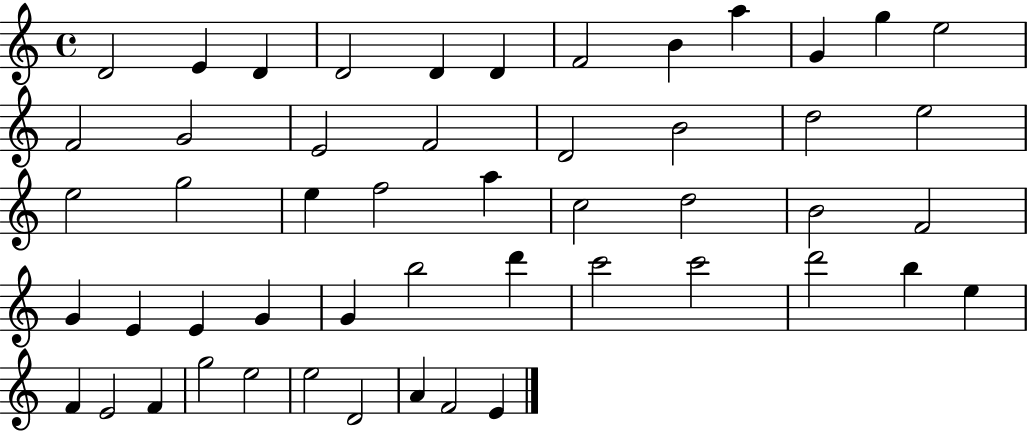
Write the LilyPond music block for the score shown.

{
  \clef treble
  \time 4/4
  \defaultTimeSignature
  \key c \major
  d'2 e'4 d'4 | d'2 d'4 d'4 | f'2 b'4 a''4 | g'4 g''4 e''2 | \break f'2 g'2 | e'2 f'2 | d'2 b'2 | d''2 e''2 | \break e''2 g''2 | e''4 f''2 a''4 | c''2 d''2 | b'2 f'2 | \break g'4 e'4 e'4 g'4 | g'4 b''2 d'''4 | c'''2 c'''2 | d'''2 b''4 e''4 | \break f'4 e'2 f'4 | g''2 e''2 | e''2 d'2 | a'4 f'2 e'4 | \break \bar "|."
}